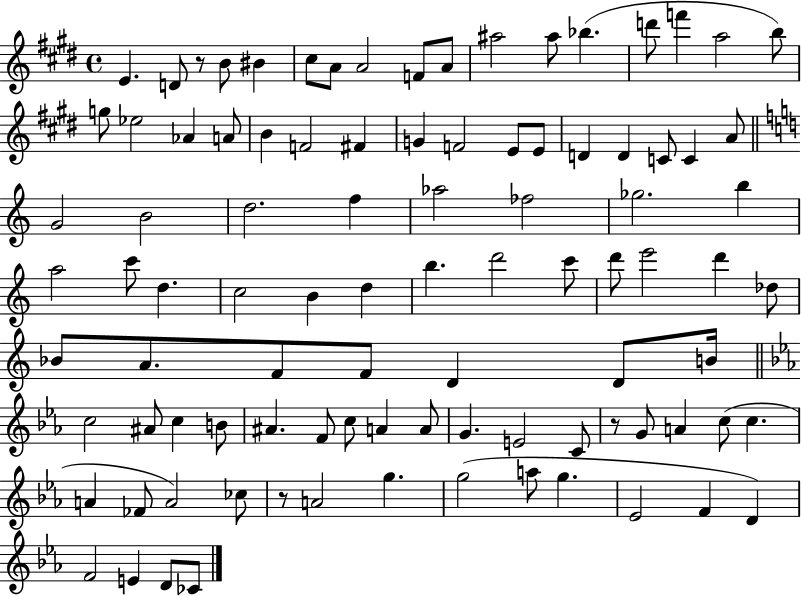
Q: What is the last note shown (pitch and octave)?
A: Cb4